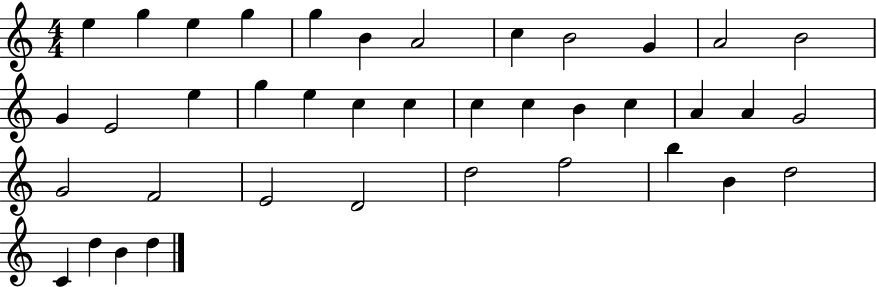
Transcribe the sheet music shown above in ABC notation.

X:1
T:
M:4/4
L:1/8
K:C
e2 g2 e2 g2 | g2 B2 A4 | c2 B4 G2 | A4 B4 |
G2 E4 e2 | g2 e2 c2 c2 | c2 c2 B2 c2 | A2 A2 G4 |
G4 F4 | E4 D4 | d4 f4 | b2 B2 d4 |
C2 d2 B2 d2 |]